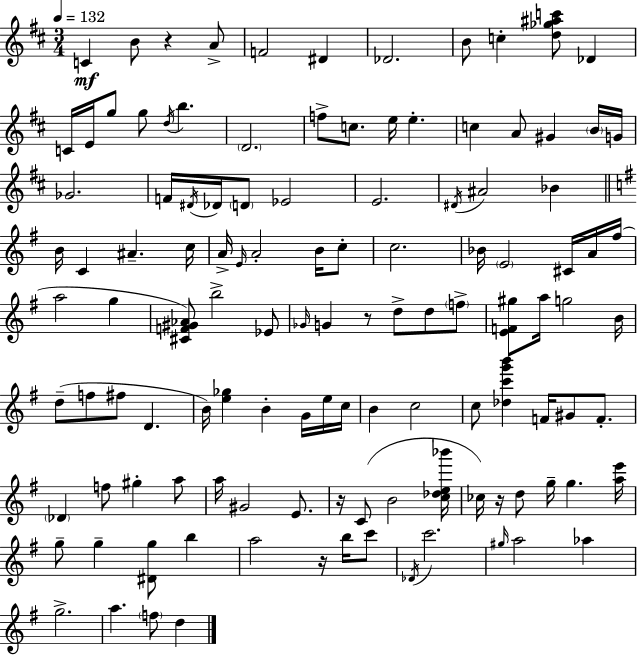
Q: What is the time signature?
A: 3/4